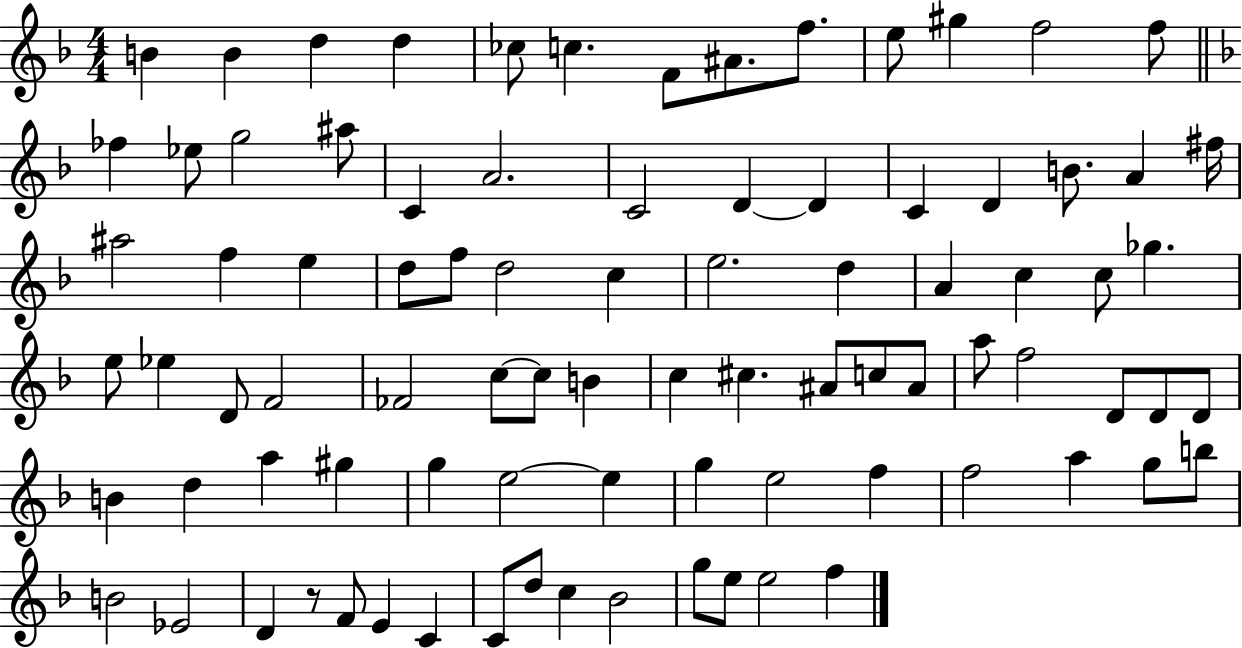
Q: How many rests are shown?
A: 1